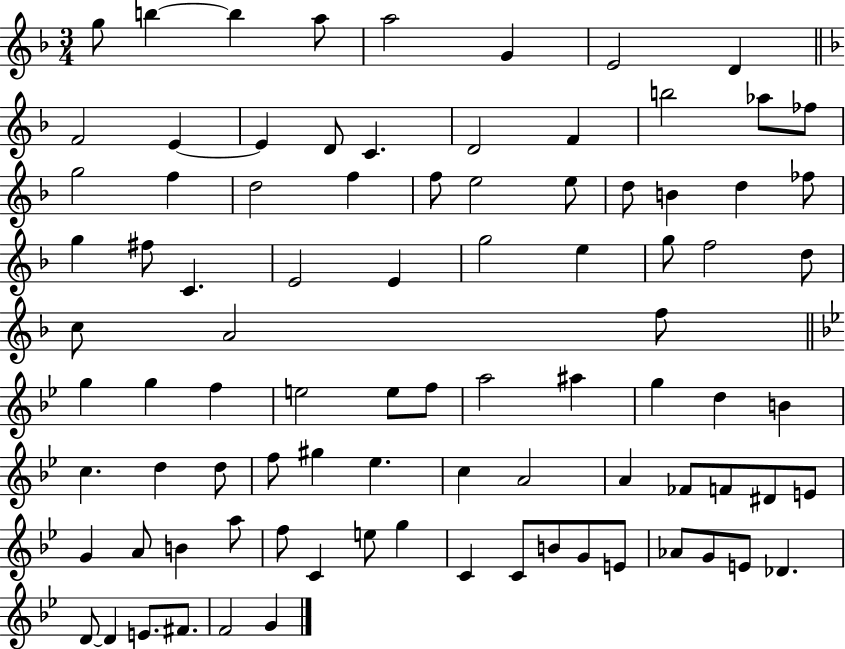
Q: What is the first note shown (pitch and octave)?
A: G5